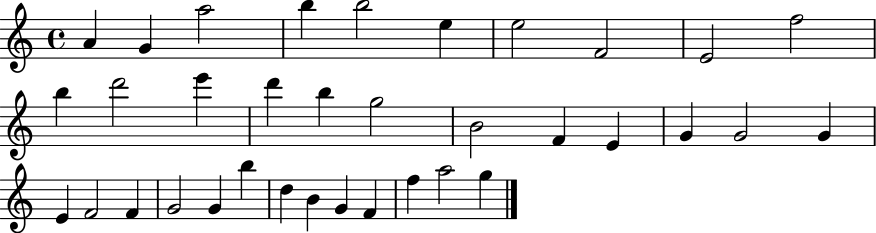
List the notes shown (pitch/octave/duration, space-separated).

A4/q G4/q A5/h B5/q B5/h E5/q E5/h F4/h E4/h F5/h B5/q D6/h E6/q D6/q B5/q G5/h B4/h F4/q E4/q G4/q G4/h G4/q E4/q F4/h F4/q G4/h G4/q B5/q D5/q B4/q G4/q F4/q F5/q A5/h G5/q